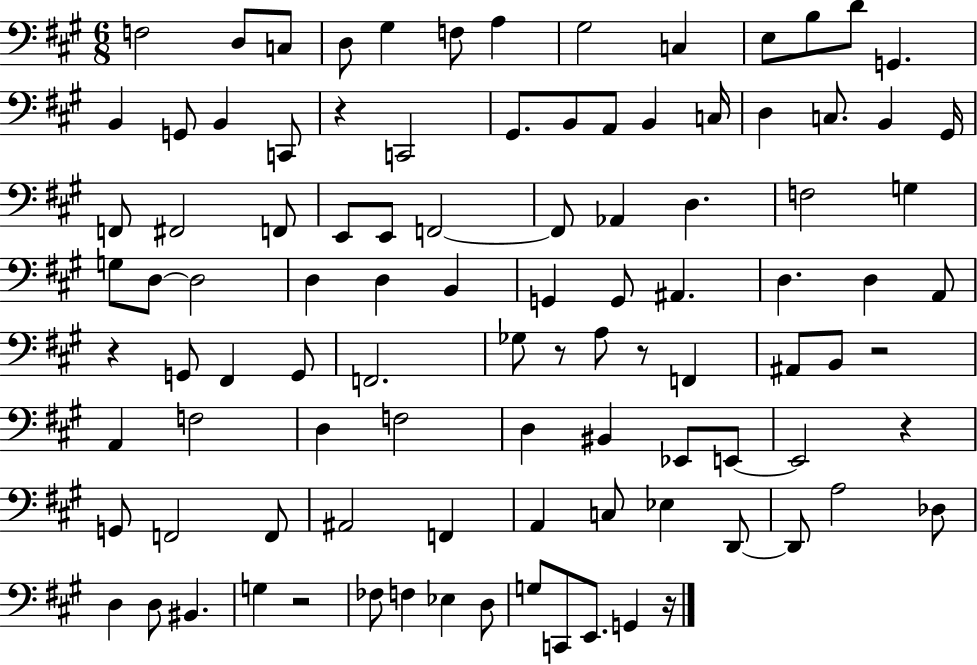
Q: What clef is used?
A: bass